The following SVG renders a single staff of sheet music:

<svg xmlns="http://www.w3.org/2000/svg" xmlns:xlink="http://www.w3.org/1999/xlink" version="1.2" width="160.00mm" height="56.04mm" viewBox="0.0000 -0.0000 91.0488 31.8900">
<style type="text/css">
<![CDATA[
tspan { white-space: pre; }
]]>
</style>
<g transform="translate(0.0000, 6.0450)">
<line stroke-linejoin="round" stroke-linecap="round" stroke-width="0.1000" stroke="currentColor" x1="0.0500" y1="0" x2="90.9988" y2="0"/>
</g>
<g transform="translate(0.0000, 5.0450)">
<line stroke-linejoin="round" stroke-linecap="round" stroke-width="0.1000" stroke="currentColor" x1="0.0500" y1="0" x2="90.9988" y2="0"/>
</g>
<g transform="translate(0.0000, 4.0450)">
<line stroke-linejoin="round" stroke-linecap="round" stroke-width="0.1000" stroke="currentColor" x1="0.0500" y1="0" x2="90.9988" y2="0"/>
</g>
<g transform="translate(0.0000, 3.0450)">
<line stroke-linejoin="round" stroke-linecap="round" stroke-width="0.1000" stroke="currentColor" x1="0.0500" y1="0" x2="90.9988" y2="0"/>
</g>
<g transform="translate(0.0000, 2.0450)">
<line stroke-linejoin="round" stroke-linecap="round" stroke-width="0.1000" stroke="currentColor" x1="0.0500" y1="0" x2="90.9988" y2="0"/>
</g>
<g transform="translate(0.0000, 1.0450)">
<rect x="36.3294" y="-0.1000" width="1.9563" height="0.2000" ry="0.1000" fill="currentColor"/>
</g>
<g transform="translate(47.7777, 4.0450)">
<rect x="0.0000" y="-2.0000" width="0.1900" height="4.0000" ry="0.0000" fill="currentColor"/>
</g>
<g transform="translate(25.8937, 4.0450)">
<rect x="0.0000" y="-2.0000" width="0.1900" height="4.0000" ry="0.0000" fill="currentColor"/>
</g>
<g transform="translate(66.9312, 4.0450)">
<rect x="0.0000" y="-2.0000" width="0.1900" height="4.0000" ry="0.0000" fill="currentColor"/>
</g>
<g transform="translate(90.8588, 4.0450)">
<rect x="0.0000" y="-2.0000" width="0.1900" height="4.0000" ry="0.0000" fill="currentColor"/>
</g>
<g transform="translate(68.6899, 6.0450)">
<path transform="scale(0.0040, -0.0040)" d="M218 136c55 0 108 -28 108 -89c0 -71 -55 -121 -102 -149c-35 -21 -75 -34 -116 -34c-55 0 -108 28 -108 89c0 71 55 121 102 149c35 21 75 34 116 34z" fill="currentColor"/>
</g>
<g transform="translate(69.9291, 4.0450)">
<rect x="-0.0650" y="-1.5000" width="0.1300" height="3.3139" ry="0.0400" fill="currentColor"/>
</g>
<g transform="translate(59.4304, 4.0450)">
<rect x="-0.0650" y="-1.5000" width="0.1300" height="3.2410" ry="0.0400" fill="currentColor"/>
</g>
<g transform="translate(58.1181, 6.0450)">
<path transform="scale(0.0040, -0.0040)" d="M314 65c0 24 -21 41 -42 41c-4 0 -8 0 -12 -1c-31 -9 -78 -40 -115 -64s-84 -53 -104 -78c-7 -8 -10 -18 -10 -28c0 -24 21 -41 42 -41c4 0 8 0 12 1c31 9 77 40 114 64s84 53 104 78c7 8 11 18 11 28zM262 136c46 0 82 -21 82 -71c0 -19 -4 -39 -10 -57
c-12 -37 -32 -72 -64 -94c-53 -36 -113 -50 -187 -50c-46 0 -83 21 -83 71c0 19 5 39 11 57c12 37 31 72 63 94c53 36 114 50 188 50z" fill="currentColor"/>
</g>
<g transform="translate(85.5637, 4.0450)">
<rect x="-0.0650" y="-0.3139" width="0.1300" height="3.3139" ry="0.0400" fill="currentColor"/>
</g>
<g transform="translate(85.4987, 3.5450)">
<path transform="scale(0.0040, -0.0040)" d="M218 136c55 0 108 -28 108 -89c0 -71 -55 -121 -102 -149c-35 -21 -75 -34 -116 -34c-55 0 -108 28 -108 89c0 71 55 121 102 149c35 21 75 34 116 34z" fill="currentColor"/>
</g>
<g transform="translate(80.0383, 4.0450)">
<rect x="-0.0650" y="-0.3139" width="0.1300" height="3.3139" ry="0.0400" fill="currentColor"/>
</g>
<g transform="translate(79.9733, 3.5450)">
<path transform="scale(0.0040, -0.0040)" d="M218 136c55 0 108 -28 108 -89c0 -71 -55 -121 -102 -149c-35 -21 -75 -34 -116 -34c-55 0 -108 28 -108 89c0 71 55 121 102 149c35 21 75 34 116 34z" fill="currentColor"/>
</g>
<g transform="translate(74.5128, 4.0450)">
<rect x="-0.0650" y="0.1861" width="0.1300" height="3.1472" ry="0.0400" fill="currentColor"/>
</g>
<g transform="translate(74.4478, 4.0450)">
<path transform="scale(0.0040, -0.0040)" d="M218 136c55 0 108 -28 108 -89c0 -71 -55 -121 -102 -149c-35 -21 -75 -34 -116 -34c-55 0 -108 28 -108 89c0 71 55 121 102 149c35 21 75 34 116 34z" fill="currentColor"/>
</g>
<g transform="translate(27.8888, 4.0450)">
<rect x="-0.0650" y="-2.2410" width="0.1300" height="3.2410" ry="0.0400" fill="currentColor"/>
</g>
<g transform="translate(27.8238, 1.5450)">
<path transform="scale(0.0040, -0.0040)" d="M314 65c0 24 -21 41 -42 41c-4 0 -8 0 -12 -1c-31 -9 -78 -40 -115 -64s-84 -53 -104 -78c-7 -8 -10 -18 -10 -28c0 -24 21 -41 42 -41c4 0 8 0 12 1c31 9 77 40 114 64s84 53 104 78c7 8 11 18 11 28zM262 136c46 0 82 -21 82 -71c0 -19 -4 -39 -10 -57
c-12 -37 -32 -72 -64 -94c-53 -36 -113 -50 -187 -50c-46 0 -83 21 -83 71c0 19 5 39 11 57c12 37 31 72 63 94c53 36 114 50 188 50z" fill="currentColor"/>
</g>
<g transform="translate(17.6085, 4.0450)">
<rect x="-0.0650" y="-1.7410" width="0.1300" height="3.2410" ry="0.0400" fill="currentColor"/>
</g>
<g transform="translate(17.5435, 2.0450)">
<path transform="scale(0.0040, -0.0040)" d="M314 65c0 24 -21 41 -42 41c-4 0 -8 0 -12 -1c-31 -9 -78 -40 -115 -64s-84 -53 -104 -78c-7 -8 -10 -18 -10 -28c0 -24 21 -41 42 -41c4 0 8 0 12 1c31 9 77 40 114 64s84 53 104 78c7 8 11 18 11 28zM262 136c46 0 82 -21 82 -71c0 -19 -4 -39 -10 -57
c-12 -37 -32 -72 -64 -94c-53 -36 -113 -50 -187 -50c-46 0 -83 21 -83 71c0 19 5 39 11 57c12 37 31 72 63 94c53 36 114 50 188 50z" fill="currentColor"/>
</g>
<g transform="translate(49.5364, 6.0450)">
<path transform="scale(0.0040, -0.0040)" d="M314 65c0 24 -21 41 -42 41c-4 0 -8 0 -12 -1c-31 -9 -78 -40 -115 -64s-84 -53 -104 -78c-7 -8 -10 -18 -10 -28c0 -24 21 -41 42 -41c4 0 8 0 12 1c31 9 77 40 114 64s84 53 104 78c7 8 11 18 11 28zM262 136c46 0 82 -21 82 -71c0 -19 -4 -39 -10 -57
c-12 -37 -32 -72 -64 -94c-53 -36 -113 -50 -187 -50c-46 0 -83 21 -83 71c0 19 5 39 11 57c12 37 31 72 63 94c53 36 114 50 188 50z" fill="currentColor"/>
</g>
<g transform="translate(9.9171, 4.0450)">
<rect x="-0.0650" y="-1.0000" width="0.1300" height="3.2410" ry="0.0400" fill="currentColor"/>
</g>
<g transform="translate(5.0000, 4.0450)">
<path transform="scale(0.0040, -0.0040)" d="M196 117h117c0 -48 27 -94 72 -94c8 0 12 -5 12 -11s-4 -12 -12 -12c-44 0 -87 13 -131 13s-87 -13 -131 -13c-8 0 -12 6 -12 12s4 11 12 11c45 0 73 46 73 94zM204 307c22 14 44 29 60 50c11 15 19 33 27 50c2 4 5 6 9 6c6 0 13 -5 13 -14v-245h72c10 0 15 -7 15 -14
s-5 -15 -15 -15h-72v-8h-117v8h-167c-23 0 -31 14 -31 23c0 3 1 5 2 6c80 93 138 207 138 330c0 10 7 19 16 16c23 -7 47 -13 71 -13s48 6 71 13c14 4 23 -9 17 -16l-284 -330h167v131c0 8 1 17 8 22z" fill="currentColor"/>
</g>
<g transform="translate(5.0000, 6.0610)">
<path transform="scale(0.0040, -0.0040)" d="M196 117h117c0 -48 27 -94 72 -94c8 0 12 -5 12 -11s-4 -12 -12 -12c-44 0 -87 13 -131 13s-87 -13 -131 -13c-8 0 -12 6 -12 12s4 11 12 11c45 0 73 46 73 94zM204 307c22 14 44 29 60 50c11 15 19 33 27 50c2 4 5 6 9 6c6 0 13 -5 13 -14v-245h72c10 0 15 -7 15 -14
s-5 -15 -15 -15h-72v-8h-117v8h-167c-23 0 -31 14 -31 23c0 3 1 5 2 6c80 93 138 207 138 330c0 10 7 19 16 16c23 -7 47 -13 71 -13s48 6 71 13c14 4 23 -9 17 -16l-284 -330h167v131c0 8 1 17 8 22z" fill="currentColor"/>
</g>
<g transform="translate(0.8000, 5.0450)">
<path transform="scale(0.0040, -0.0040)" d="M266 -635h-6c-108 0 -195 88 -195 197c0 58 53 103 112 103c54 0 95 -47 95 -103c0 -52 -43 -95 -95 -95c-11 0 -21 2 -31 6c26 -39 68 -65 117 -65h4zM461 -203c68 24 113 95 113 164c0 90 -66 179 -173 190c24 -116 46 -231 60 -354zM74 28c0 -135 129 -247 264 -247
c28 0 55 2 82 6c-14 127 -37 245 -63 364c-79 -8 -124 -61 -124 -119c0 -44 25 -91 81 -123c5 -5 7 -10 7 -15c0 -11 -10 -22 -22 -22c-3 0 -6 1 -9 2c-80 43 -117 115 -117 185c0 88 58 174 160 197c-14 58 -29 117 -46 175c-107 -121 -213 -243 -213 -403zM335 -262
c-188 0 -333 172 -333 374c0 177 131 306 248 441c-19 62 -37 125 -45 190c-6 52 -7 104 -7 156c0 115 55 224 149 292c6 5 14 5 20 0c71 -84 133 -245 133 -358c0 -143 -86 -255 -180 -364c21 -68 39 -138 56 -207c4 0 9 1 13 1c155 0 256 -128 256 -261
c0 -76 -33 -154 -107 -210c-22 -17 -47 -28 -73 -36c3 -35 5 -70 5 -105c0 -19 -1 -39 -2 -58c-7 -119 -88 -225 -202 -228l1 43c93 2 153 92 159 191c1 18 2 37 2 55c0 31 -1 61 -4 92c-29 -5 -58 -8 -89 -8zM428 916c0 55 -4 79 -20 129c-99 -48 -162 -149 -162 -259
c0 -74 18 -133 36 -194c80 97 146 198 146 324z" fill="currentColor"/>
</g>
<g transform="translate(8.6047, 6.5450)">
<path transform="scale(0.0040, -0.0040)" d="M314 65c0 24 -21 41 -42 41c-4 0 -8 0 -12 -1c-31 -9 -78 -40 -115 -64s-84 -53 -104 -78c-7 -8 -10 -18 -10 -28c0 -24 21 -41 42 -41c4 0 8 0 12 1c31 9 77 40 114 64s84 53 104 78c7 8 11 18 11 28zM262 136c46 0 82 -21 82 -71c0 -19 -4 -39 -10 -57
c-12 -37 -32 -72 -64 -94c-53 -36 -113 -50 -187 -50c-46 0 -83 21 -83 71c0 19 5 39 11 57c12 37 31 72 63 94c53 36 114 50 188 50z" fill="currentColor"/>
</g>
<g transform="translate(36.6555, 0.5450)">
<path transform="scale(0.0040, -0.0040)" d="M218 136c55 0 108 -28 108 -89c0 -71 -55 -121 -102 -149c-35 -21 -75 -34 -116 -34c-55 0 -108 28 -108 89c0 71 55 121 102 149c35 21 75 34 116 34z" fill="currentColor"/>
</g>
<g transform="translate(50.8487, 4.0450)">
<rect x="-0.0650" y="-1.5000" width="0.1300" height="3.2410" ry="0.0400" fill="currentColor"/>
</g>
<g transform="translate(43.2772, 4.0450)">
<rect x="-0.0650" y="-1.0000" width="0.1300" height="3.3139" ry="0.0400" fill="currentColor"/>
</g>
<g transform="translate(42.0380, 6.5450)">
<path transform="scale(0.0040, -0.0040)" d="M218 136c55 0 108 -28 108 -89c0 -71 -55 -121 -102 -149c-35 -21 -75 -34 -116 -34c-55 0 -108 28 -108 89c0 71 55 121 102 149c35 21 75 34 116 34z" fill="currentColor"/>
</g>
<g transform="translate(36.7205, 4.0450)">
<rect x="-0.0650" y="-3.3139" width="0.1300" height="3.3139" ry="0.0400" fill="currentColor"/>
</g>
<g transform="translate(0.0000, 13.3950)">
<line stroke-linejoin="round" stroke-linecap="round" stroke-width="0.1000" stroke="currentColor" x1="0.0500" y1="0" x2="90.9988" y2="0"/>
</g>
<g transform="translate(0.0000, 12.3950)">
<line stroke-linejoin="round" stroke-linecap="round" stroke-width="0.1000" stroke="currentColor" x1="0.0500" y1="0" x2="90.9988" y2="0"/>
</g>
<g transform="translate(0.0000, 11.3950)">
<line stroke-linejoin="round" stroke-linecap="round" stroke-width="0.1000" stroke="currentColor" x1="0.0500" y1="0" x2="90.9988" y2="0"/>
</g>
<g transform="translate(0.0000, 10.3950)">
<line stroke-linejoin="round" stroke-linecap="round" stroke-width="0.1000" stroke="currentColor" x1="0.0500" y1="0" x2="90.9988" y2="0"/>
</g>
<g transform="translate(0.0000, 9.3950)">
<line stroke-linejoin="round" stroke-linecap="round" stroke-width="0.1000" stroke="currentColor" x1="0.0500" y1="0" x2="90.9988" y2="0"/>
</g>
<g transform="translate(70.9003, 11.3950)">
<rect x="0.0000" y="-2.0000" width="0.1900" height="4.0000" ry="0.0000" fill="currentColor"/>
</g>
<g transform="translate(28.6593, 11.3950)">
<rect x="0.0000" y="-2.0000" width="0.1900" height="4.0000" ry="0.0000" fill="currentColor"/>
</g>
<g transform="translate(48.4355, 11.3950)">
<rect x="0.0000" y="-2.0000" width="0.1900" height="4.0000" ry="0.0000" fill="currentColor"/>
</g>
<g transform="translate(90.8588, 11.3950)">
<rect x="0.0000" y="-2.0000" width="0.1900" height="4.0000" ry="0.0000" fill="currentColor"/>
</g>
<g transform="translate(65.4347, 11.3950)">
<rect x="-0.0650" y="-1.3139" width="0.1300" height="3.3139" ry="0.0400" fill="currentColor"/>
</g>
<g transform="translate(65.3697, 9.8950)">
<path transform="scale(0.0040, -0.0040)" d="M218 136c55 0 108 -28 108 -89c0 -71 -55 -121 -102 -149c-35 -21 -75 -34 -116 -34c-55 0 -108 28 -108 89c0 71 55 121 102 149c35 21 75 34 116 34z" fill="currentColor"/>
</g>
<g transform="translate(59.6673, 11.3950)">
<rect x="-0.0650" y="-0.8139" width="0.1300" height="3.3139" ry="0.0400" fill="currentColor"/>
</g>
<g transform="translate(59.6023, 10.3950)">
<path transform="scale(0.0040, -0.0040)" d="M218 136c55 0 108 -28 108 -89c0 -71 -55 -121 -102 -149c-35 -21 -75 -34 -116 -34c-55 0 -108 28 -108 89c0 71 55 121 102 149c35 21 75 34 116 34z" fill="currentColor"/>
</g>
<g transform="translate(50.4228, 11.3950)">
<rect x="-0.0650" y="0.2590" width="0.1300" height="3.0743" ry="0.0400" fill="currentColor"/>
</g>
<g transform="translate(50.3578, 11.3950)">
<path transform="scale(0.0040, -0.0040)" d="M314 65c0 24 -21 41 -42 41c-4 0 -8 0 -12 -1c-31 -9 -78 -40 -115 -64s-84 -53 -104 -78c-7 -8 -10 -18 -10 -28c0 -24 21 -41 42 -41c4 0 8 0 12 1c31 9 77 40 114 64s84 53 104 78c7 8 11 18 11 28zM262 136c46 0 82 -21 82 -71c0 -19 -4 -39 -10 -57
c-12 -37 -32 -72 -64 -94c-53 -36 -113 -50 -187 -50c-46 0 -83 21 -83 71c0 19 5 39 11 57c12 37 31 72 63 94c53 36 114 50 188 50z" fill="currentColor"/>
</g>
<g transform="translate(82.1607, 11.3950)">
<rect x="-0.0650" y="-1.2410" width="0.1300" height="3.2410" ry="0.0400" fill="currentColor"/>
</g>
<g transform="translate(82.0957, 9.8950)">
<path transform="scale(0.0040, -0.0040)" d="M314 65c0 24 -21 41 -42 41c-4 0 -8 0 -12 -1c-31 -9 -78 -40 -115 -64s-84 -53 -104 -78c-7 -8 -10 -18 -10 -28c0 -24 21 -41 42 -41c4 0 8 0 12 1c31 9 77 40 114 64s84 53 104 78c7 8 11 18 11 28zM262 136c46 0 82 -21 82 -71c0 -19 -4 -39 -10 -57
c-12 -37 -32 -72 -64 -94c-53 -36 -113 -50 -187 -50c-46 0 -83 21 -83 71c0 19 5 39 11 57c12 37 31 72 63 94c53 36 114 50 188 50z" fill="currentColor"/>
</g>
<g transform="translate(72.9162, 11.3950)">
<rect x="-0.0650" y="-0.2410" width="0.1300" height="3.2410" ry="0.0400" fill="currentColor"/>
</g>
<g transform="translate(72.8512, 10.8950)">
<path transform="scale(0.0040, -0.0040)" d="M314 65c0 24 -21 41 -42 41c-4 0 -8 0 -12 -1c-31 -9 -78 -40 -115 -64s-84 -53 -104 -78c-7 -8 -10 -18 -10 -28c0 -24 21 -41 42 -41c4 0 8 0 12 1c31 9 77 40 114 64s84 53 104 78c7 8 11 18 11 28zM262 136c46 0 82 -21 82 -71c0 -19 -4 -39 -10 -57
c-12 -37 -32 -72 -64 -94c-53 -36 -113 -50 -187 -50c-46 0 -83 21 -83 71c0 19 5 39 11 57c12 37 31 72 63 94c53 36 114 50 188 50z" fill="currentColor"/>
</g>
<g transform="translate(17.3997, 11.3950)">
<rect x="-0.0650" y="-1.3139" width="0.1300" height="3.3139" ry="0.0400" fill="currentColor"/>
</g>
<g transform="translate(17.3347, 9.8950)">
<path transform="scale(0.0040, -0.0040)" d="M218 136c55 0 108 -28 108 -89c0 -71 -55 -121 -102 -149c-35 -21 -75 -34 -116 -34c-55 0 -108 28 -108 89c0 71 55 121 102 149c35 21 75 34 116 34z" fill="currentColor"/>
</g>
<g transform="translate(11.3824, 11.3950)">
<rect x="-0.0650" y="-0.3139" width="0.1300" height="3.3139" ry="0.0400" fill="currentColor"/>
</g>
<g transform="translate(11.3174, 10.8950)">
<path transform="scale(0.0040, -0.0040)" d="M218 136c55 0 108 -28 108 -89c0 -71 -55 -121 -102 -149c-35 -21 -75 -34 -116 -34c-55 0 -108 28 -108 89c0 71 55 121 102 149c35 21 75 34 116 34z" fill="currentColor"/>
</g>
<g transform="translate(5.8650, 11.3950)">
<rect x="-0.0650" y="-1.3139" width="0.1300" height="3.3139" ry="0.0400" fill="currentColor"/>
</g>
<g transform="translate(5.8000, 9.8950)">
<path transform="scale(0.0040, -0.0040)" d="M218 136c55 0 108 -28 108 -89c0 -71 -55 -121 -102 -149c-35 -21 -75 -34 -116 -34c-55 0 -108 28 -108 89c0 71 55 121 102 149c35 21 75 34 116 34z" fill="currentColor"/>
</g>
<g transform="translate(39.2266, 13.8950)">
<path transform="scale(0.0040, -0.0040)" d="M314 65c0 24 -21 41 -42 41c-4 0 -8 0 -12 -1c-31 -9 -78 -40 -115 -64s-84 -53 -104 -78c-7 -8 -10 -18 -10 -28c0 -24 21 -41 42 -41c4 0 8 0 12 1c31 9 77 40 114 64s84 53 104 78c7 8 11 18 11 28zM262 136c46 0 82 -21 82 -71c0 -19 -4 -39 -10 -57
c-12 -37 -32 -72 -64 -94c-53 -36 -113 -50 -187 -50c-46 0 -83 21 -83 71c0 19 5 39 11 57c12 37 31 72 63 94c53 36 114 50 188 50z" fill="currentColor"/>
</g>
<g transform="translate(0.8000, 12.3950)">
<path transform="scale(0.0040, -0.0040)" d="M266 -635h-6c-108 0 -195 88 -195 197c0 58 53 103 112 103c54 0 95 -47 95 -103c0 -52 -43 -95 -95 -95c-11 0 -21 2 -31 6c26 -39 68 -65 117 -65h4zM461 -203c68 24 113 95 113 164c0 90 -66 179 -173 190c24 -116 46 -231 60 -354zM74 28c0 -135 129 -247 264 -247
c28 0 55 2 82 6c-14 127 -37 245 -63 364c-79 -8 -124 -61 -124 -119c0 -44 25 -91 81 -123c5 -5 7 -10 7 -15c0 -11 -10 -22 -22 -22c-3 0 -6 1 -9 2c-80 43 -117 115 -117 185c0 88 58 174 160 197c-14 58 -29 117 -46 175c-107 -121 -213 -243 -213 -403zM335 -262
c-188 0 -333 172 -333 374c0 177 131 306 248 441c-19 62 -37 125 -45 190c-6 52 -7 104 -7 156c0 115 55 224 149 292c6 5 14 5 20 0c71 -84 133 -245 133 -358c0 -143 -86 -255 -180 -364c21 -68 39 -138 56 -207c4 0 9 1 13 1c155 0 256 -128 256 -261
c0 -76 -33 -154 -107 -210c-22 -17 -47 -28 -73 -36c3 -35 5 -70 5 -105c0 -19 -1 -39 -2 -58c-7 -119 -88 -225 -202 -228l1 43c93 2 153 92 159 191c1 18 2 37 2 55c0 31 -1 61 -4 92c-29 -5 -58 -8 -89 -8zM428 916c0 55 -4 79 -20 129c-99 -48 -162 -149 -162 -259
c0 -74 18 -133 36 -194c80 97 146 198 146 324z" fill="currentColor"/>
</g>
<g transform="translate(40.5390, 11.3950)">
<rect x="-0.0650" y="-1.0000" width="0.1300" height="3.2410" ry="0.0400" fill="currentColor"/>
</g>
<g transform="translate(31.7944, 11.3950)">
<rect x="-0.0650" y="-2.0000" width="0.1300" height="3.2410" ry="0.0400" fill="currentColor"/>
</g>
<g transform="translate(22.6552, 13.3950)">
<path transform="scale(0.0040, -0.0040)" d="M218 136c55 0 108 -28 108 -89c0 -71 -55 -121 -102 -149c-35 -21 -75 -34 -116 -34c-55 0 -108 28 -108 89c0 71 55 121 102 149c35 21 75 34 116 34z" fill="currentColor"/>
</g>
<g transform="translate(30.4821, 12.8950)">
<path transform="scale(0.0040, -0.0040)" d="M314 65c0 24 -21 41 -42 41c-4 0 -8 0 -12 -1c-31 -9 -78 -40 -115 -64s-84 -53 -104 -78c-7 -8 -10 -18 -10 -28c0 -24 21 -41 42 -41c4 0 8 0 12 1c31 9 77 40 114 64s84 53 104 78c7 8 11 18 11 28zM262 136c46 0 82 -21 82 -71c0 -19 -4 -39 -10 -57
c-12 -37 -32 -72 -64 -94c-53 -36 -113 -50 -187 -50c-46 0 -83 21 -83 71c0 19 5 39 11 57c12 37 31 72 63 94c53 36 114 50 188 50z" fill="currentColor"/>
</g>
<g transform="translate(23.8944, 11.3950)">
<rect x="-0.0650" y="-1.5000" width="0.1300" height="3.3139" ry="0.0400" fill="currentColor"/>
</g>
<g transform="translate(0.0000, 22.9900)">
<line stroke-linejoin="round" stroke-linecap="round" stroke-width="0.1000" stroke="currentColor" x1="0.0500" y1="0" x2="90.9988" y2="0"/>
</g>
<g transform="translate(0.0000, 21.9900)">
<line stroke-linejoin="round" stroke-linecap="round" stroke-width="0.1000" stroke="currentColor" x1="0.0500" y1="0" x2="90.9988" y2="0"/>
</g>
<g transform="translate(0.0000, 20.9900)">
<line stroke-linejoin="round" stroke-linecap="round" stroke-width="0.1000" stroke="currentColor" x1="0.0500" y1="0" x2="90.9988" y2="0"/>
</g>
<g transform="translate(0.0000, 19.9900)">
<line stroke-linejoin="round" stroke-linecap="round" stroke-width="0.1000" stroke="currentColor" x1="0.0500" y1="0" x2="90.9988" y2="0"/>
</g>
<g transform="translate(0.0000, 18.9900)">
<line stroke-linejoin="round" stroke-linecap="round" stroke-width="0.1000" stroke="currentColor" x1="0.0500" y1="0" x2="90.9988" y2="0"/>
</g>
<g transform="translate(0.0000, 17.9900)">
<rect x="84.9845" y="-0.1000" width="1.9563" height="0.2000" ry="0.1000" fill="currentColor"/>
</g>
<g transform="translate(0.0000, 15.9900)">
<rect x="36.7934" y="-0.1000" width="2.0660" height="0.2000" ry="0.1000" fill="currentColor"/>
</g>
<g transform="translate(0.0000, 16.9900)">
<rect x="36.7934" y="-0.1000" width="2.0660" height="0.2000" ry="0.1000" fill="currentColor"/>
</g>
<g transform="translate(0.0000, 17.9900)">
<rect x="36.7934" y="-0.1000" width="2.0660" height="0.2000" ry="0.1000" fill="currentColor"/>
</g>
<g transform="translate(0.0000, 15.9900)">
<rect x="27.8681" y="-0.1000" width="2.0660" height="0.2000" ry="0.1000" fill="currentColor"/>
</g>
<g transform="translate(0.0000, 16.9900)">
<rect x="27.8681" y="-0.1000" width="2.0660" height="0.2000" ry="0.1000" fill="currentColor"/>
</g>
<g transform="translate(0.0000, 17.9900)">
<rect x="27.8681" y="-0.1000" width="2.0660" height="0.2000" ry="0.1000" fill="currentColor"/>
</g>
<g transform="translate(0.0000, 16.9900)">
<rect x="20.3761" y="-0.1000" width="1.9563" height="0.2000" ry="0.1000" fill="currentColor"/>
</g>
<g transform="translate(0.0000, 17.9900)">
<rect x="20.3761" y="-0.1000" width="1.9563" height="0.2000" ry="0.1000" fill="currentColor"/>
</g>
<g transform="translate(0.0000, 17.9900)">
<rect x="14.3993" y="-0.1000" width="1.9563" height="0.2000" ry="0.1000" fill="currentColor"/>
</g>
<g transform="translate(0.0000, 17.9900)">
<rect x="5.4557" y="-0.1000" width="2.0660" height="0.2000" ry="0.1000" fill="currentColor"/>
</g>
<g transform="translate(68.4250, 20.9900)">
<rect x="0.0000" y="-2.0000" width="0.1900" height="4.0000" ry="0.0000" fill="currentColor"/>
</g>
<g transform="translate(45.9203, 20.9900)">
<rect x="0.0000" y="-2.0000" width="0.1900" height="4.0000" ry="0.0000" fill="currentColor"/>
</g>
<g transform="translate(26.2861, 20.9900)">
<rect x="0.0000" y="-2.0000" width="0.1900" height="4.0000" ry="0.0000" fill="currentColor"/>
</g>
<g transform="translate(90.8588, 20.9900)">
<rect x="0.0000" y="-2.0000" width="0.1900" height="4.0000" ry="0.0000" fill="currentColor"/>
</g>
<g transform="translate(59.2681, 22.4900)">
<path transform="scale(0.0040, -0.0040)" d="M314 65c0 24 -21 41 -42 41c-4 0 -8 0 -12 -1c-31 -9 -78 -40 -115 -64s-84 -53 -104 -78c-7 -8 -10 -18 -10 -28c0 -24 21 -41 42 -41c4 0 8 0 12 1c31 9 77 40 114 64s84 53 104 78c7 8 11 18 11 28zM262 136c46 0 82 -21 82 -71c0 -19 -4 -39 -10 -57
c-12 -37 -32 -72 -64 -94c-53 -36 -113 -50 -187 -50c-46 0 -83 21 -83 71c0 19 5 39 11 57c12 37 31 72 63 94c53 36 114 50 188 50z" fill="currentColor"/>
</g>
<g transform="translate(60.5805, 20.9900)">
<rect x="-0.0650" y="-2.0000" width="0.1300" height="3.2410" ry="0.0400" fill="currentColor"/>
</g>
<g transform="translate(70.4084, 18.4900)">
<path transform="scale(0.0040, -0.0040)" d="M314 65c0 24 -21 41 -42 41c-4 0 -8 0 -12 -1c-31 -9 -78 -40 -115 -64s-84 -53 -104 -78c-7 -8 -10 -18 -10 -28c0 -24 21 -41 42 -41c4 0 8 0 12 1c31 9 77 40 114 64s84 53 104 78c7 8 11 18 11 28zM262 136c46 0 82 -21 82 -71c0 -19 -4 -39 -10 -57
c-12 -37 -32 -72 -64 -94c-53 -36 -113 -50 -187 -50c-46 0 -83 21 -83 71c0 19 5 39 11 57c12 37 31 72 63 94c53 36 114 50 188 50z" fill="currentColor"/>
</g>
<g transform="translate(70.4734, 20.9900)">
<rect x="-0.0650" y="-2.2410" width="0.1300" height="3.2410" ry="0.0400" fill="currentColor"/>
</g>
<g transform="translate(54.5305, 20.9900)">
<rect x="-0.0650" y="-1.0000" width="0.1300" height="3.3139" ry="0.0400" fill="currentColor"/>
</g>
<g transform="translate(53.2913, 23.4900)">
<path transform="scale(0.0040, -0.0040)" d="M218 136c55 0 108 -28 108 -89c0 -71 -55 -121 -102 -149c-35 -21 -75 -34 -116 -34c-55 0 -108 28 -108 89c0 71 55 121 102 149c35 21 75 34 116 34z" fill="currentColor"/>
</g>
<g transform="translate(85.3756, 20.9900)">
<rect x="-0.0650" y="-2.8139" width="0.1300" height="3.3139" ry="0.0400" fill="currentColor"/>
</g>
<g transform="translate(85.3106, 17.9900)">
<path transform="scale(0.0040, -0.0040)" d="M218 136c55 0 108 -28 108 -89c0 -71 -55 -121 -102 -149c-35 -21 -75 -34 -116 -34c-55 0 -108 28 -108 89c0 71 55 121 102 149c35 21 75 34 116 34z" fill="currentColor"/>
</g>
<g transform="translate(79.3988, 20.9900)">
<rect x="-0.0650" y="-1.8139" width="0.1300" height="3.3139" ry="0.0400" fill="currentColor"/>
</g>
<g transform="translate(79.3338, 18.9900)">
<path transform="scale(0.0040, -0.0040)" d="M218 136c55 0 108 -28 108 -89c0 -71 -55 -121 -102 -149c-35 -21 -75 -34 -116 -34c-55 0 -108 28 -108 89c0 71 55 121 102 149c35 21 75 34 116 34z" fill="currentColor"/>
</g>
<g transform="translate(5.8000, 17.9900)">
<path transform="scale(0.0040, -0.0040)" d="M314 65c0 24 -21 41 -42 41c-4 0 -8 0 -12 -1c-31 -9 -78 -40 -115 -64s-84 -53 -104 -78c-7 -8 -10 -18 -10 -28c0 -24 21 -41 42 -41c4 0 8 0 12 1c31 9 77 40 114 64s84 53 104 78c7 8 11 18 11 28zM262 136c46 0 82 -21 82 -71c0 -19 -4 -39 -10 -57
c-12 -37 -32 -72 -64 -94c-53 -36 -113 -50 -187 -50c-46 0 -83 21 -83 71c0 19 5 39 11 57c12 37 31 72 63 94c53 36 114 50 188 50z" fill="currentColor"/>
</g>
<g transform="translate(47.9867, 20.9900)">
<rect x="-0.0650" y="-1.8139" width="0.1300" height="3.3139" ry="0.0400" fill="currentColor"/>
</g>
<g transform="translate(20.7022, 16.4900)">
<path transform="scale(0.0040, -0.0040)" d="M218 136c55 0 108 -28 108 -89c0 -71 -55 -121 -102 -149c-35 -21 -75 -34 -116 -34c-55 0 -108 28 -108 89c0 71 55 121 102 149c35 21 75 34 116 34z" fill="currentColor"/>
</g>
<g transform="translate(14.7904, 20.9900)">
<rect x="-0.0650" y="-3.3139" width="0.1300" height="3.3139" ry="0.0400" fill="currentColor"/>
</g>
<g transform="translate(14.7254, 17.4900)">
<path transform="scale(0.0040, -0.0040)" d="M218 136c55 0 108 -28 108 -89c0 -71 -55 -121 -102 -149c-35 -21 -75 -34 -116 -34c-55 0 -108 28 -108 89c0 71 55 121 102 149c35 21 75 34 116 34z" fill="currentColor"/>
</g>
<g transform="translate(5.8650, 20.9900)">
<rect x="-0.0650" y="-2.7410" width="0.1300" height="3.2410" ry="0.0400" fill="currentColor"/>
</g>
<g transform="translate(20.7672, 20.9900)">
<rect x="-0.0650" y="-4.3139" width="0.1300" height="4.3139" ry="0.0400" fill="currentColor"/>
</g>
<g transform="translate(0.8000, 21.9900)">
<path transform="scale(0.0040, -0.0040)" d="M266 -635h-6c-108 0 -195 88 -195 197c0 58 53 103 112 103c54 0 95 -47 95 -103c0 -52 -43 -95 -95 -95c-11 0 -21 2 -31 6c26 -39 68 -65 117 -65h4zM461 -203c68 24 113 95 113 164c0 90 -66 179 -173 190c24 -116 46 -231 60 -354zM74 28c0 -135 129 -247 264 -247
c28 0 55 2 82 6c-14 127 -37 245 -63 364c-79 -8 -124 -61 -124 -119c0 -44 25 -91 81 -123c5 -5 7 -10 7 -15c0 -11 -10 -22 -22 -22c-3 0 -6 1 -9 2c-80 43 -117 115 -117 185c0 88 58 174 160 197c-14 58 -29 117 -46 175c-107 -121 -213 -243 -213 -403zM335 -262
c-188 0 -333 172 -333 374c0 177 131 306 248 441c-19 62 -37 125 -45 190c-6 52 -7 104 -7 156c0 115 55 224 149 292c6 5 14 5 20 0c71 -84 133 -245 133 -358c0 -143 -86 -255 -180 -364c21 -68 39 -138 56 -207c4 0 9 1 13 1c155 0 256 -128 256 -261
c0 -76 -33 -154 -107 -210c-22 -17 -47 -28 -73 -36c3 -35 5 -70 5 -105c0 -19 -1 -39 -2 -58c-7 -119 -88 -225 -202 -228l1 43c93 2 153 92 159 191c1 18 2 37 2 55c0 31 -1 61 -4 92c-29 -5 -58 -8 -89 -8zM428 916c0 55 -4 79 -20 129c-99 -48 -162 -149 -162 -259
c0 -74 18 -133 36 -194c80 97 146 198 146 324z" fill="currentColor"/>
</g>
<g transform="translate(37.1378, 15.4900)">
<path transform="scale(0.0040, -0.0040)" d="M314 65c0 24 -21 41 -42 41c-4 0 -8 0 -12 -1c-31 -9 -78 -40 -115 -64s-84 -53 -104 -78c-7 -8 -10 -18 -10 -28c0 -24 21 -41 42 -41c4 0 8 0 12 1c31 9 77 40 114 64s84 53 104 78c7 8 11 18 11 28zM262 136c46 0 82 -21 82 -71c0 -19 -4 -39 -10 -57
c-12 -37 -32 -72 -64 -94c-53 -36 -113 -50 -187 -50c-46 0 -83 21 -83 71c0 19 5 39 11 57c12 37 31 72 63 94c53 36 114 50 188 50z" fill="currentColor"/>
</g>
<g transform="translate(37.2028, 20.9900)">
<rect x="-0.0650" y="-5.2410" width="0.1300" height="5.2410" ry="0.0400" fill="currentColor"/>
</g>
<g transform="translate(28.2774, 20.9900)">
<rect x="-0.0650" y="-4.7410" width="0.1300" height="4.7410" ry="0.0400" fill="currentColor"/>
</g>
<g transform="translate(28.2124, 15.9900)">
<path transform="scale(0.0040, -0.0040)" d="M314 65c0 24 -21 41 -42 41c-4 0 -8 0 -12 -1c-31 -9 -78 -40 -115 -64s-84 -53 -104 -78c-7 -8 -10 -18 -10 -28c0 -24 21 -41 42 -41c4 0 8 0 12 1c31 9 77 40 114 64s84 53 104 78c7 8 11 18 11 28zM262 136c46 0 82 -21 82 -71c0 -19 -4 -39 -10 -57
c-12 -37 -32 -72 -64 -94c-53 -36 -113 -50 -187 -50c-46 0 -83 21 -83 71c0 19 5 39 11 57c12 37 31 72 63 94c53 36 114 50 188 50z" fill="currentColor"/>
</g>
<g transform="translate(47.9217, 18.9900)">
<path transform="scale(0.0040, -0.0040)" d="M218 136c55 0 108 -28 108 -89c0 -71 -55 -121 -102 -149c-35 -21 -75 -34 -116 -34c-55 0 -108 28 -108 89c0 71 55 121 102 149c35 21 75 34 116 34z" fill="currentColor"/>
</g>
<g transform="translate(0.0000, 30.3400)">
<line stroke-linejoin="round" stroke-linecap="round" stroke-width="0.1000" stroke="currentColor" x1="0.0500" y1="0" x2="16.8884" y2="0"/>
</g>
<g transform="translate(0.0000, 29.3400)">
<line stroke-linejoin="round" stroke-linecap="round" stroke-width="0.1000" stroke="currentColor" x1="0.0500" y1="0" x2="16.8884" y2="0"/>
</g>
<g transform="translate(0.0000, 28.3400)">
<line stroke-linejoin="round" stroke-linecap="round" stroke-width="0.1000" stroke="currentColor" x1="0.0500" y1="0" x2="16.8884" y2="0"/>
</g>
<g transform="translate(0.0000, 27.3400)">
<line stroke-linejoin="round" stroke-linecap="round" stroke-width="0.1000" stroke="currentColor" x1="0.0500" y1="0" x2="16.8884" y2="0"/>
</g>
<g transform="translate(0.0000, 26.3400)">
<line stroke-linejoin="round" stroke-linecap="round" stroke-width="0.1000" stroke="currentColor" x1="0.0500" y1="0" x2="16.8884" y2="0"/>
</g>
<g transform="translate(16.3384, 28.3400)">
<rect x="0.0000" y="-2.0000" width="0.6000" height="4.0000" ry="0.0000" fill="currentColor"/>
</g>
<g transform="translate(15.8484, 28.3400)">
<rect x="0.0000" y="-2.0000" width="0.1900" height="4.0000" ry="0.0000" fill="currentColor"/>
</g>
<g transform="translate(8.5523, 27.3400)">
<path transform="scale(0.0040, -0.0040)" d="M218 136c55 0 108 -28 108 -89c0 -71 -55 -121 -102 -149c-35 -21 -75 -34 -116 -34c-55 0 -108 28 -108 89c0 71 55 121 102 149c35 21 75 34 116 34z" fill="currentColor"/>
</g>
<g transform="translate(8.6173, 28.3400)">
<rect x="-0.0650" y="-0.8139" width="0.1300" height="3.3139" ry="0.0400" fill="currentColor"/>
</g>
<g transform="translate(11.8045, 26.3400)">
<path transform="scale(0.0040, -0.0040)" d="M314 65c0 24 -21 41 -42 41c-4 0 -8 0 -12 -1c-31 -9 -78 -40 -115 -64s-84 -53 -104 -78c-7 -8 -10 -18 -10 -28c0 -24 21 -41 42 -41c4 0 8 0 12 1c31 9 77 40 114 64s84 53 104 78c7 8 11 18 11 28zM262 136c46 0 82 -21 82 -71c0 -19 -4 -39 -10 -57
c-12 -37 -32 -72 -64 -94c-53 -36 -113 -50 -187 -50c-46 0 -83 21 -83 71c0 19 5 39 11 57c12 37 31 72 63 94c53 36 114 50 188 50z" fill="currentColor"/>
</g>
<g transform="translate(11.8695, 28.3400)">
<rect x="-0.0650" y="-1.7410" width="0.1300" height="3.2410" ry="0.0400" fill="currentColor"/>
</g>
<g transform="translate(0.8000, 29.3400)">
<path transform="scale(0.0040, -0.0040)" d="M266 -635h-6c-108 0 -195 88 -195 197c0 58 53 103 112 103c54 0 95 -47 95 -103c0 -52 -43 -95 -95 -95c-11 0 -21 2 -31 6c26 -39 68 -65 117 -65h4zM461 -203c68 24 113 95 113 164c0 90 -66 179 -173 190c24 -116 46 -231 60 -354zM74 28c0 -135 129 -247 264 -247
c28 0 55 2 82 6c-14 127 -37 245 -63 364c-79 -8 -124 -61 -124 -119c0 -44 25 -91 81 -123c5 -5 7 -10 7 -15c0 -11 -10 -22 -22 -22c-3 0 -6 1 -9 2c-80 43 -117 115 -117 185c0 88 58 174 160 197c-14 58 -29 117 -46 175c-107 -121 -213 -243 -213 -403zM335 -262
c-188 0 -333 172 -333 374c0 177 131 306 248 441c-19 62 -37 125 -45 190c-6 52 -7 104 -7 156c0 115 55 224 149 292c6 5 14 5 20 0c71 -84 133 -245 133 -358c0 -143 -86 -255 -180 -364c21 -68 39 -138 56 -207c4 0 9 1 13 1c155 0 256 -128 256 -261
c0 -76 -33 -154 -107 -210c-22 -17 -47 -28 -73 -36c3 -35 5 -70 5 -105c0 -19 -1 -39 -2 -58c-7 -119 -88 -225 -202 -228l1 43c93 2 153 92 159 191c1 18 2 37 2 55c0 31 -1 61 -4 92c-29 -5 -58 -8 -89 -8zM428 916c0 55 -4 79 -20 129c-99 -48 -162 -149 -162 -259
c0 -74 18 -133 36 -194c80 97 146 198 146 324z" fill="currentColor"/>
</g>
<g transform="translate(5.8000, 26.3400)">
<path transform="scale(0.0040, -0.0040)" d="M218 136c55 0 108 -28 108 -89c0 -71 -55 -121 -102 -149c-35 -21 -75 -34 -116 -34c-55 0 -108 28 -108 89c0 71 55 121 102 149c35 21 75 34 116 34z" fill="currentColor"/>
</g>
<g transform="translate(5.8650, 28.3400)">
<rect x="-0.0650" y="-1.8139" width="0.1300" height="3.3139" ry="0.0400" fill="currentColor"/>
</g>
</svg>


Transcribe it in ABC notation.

X:1
T:
M:4/4
L:1/8
K:C
D4 f4 | g4 b2 D2 | E4 E4 | E2 B2 c2 c2 |
e2 c2 e2 E2 | F4 D4 | B4 d2 e2 | c4 e4 |
a4 b2 d'2 | e'4 f'4 | f2 D2 F4 | g4 f2 a2 |
f2 d2 f4 |]